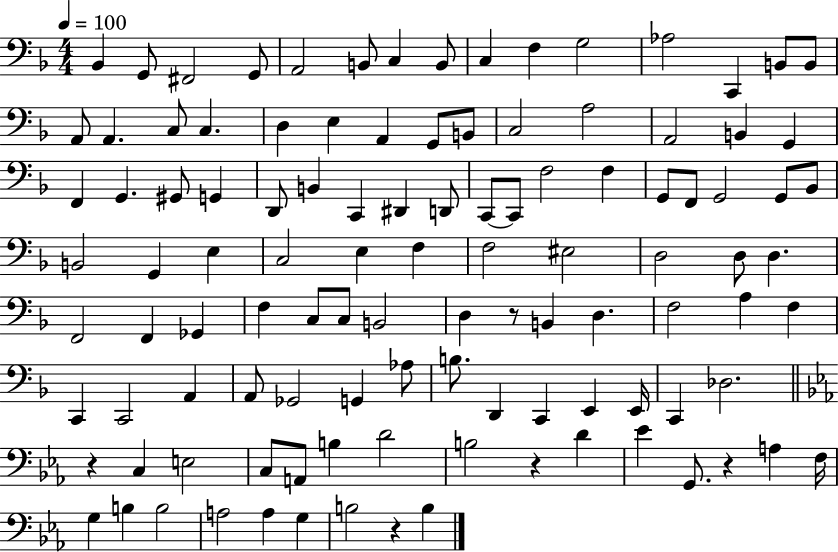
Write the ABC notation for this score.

X:1
T:
M:4/4
L:1/8
Q:1/4=100
K:F clef=bass
B,,2 G,, ^F,,4 G,, | A,,4 =B,, C,2 =B,, | C,2 F,2 G,4 | _A,4 C,,2 =B,, =B,, |
A,, A,,3 C, C,3 | D,2 E,2 A,,2 G,, =B,, | C,4 A,4 | A,,4 =B,,2 G,,2 |
F,,2 G,,3 ^G,, =G,,2 | D,, =B,,2 C,,2 ^D,,2 =D,, | C,,- C,, F,4 F,2 | G,, F,, G,,4 G,, B,, |
=B,,4 G,,2 E,2 | C,4 E,2 F,2 | F,4 ^E,4 | D,4 D, D,3 |
F,,4 F,,2 _G,,2 | F,2 C, C, =B,,4 | D,2 z =B,,2 D,3 | F,4 A,2 F,2 |
C,,2 C,,4 A,,2 | A,, _G,,4 =G,,2 _A, | =B,3/2 D,,2 C,,2 E,,2 E,,/2 | C,,2 _D,6 ||
K:Eb clef=bass
z2 C,2 =E,4 | C, =A,, =B,2 D4 | =B,4 z2 D2 | E2 G,,3/2 z2 =A,2 F,/2 |
G,2 =B,2 =B,4 | =A,4 =A,2 G,2 | =B,4 z2 =B,2 |]